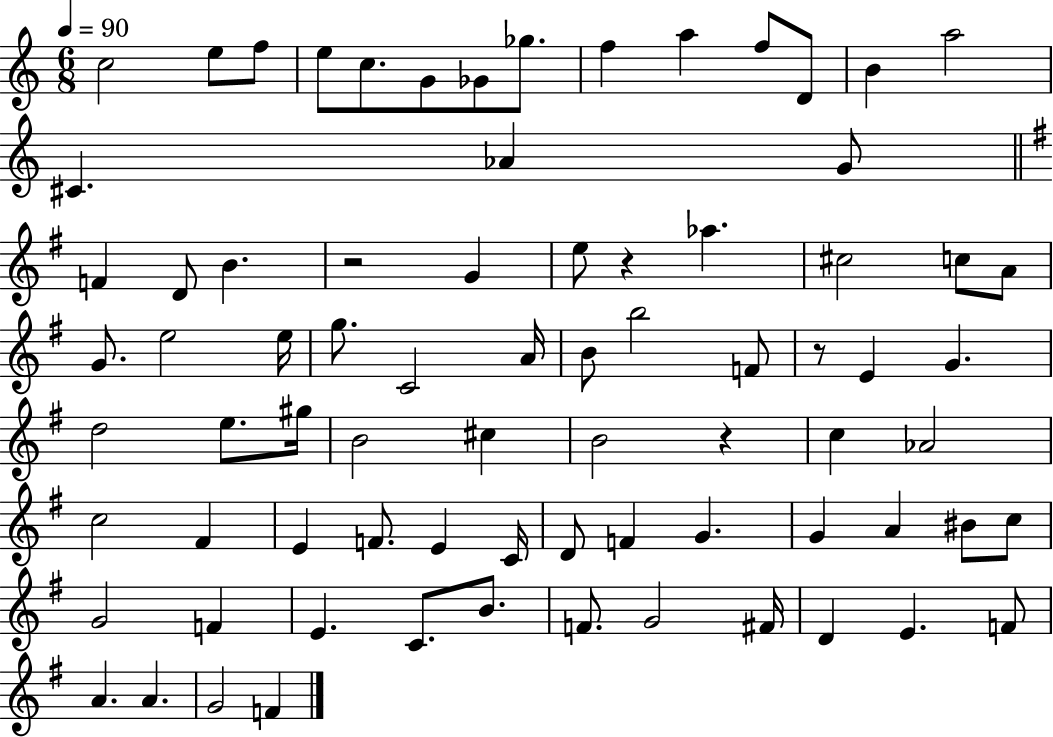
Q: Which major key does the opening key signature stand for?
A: C major